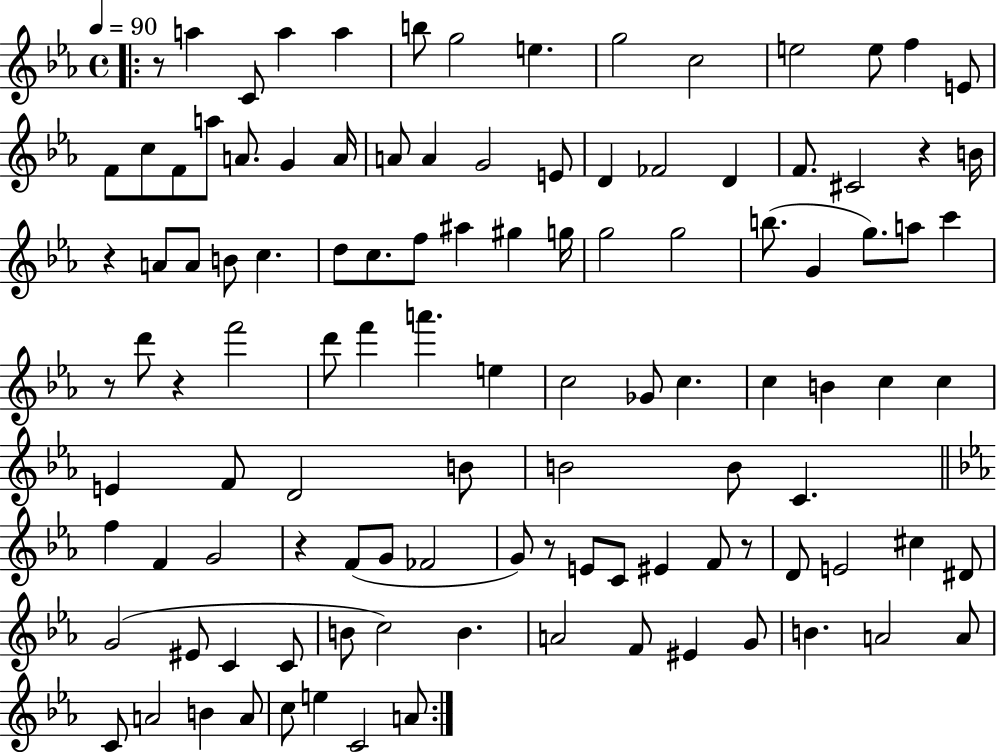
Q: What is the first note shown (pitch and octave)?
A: A5